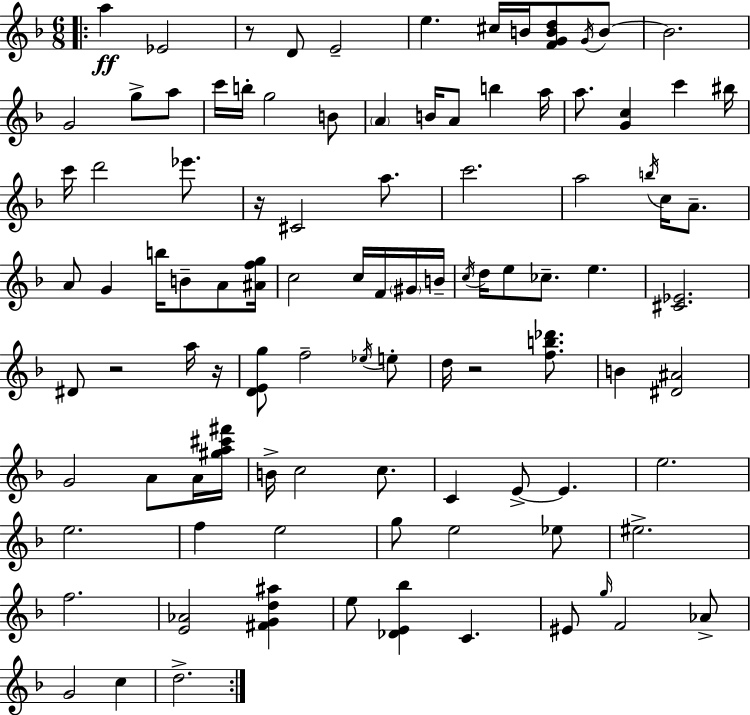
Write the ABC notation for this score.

X:1
T:
M:6/8
L:1/8
K:F
|: !ff!a2 _E4 | z D !tenuto!E4 | e3 ^c/2 =B/2 [FG=Bd] {/G/2} =B- | =B6 |
G4 !accent!g a | c'/2 .=b/2 g4 =B | A2 =B/2 A =b2 a/2 | a3/2 [Gc]2 c'2 ^b/2 |
c'/2 d'4 _e'3/2 | z/2 ^C4 a3/2 | c'6 | a4 {/=b/2} c/2 !tenuto!A3/2 |
A G2 =b/2 !tenuto!=B A [^Afg]/2 | c4 c/2 F/2 ^G/2 !tenuto!=B/2 | {/c/2} d/2 e !tenuto!_c3/2 e3 | [^C_E]6 |
^D z4 a/2 z/2 | [DEg] !tenuto!f4 {/_e/2} .=e | d/2 z4 [f=b_d']3/2 | =B2 [^D^A]4 |
G4 A A/2 [^ga^c'^f']/2 | !accent!=B/2 c4 c3/2 | C2 !accent!E- E3 | e6 |
e6 | f2 e4 | g e4 _e | !accent!^e6 |
f6 | [E_A]4 [^FGd^a]2 | e [_DEb]2 C3 | ^E {g/2} F4 !accent!_A |
G4 c2 | !accent!d6 :|